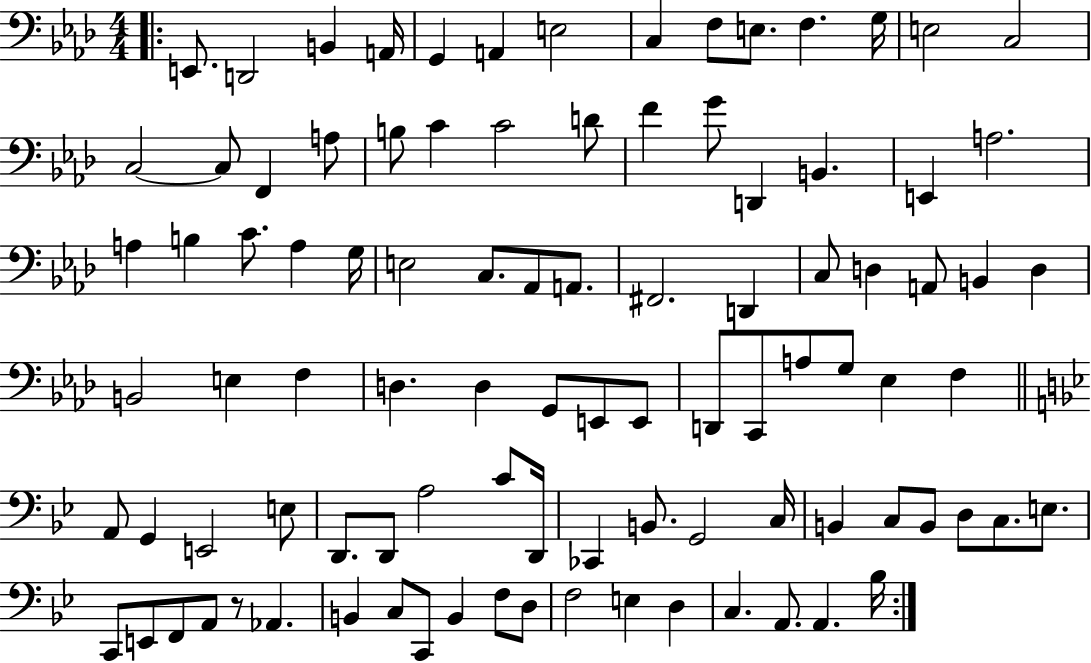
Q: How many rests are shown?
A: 1